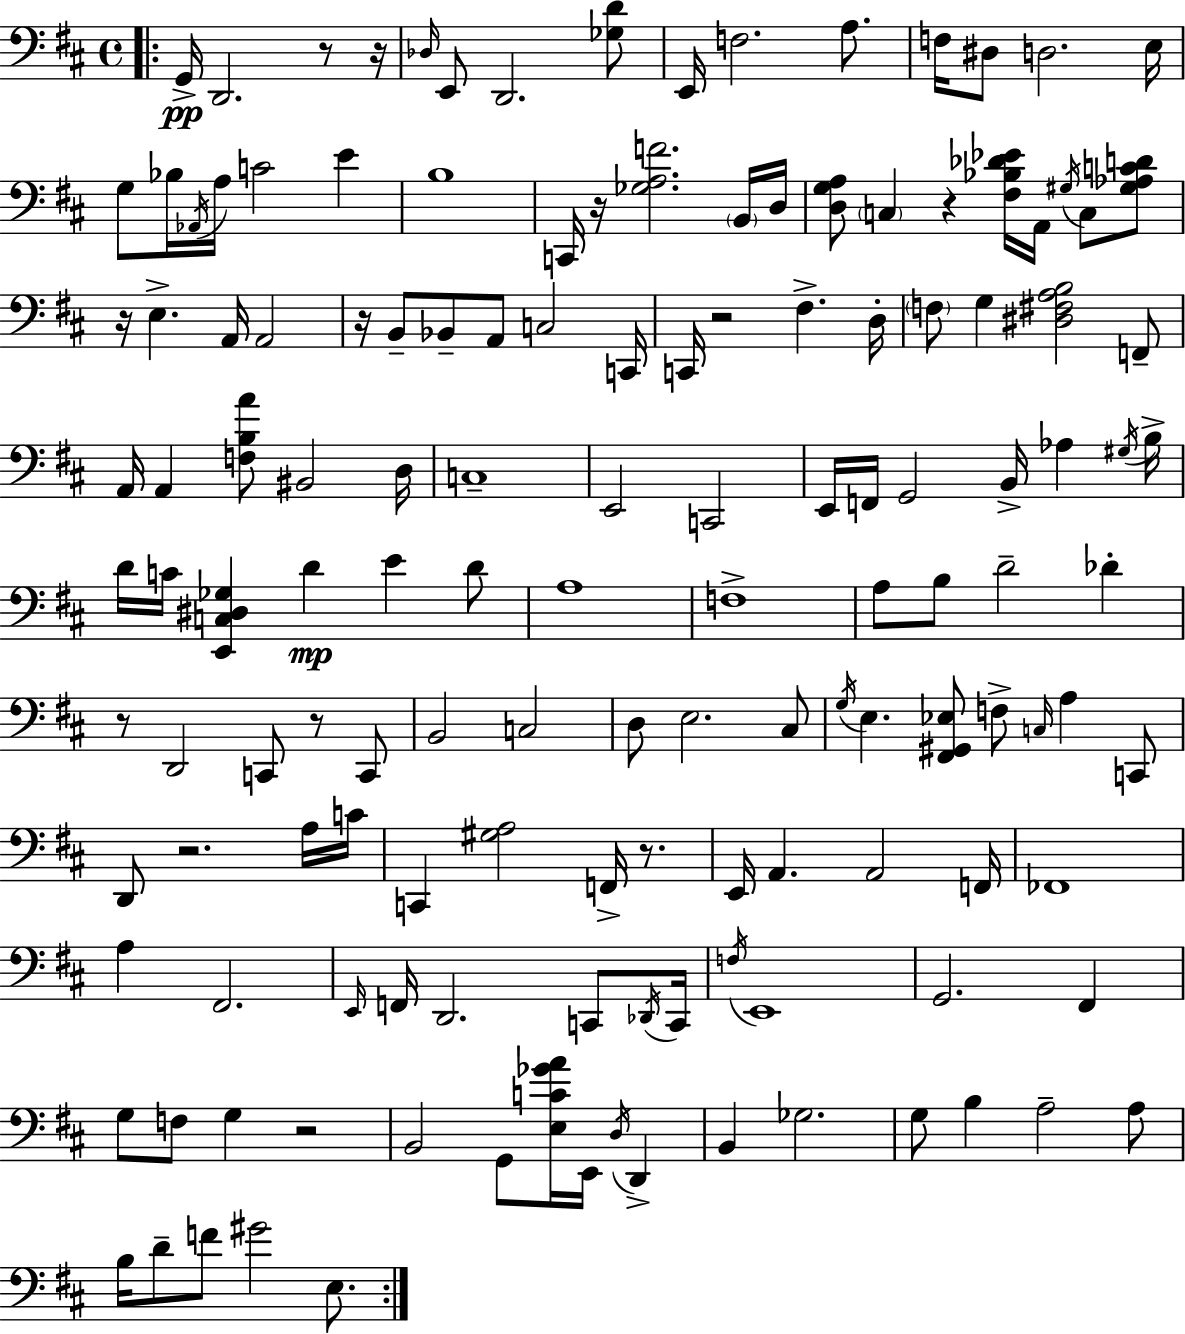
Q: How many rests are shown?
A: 12